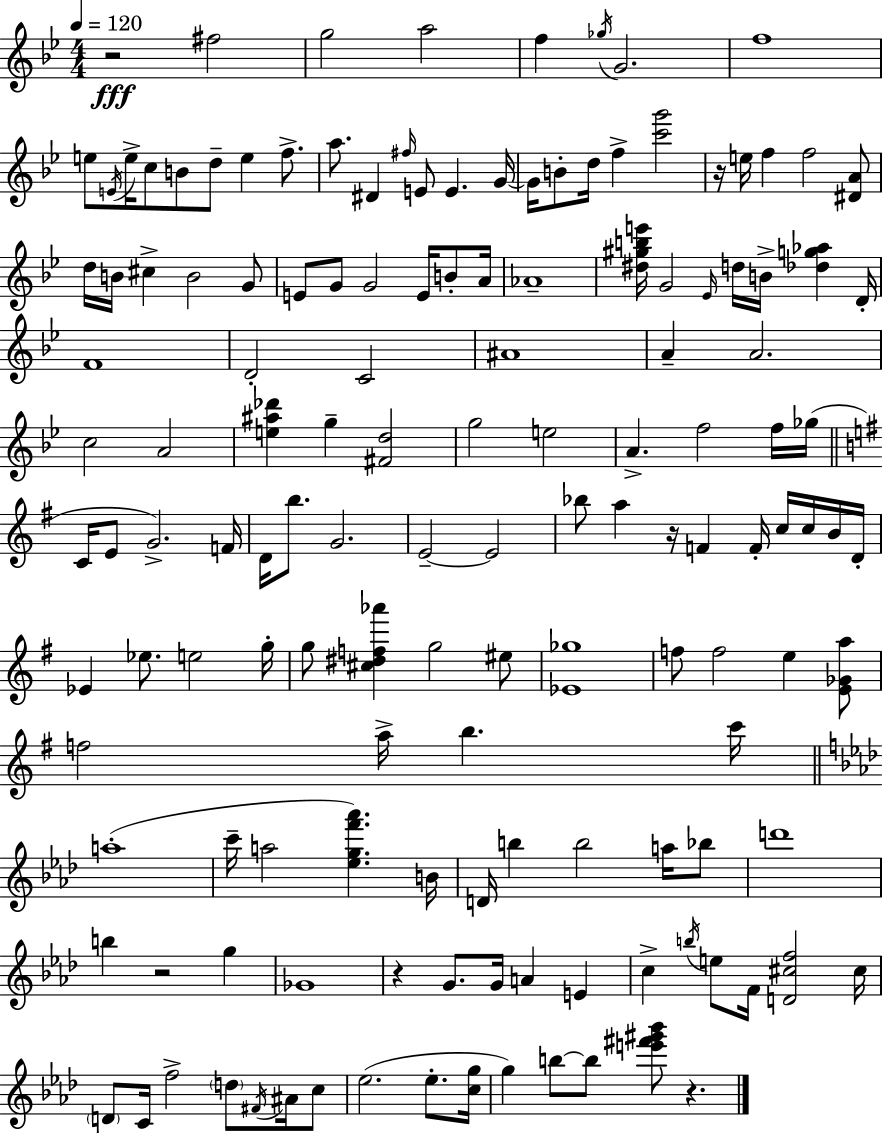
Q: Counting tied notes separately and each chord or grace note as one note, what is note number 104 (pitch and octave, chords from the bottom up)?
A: [Eb5,G5,F6,Ab6]